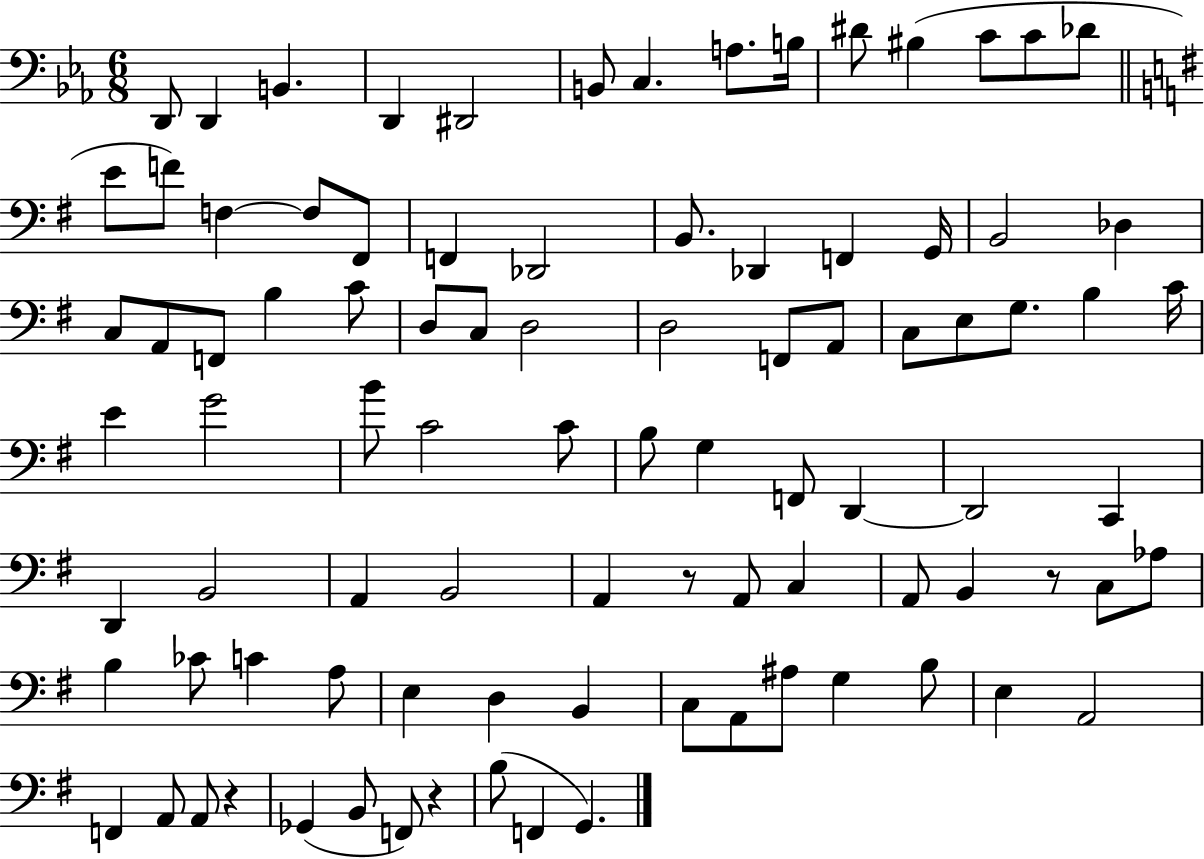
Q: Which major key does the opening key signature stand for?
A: Eb major